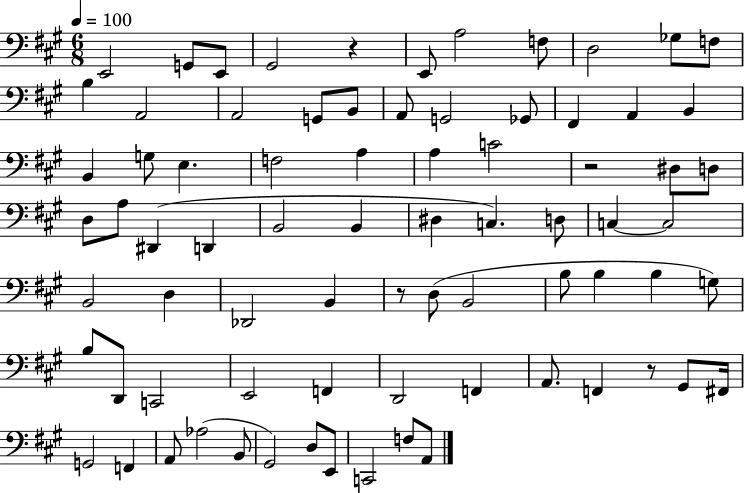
E2/h G2/e E2/e G#2/h R/q E2/e A3/h F3/e D3/h Gb3/e F3/e B3/q A2/h A2/h G2/e B2/e A2/e G2/h Gb2/e F#2/q A2/q B2/q B2/q G3/e E3/q. F3/h A3/q A3/q C4/h R/h D#3/e D3/e D3/e A3/e D#2/q D2/q B2/h B2/q D#3/q C3/q. D3/e C3/q C3/h B2/h D3/q Db2/h B2/q R/e D3/e B2/h B3/e B3/q B3/q G3/e B3/e D2/e C2/h E2/h F2/q D2/h F2/q A2/e. F2/q R/e G#2/e F#2/s G2/h F2/q A2/e Ab3/h B2/e G#2/h D3/e E2/e C2/h F3/e A2/e